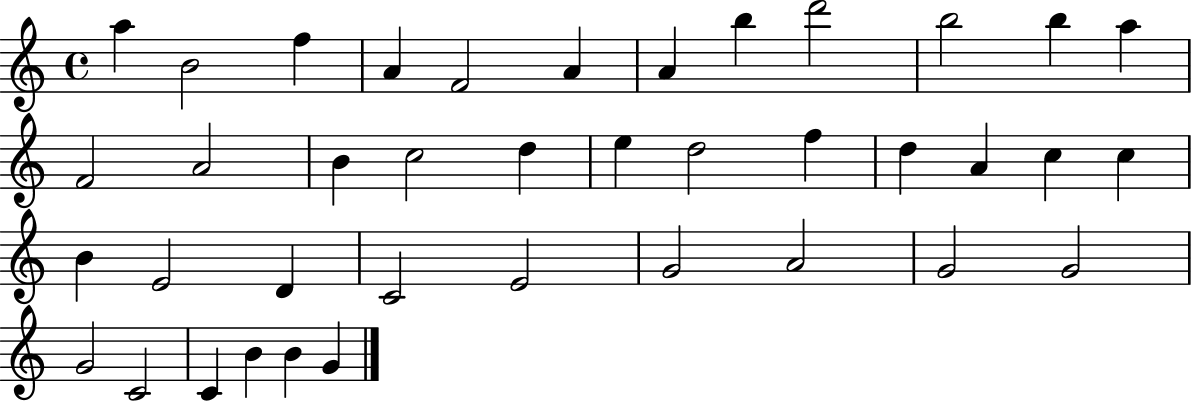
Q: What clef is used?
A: treble